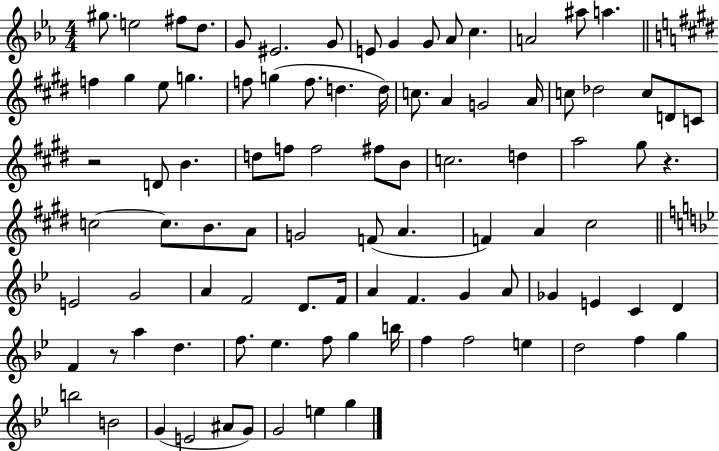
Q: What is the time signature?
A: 4/4